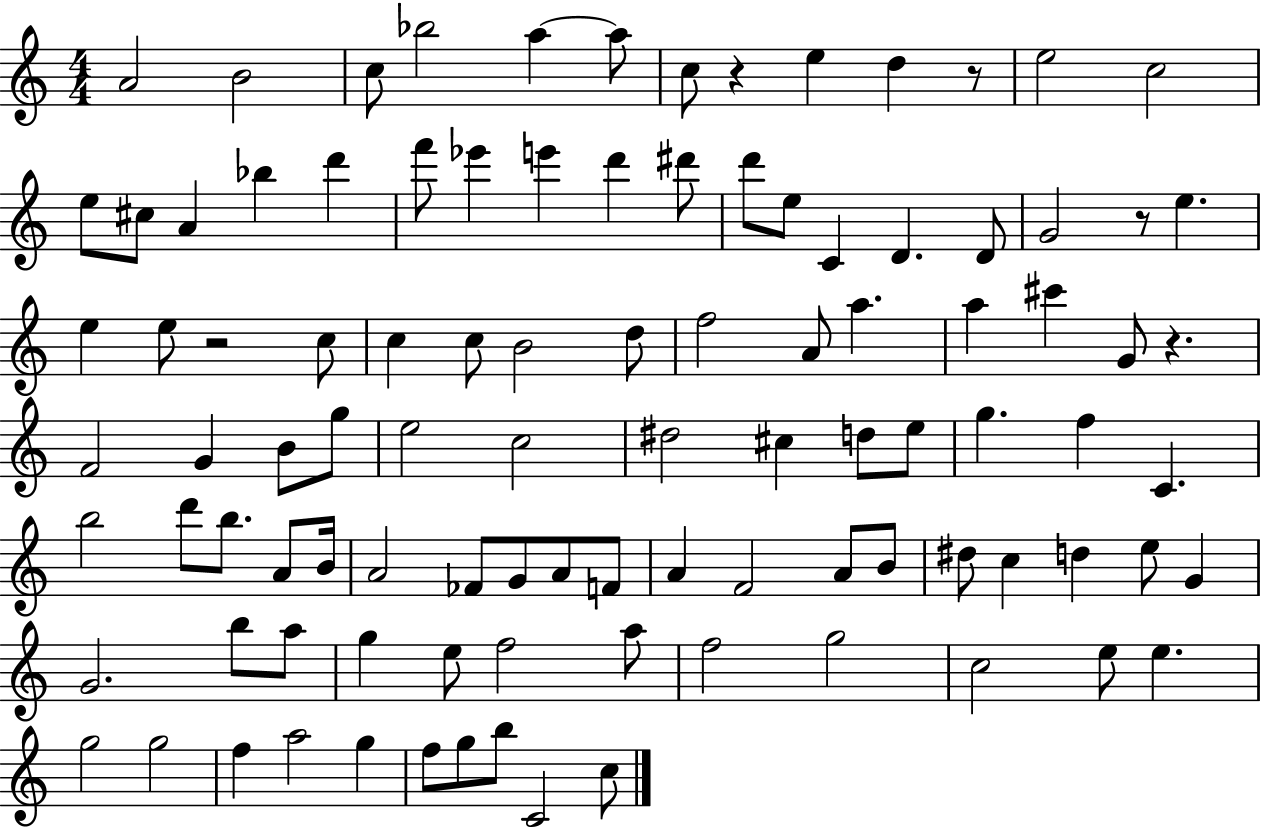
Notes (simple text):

A4/h B4/h C5/e Bb5/h A5/q A5/e C5/e R/q E5/q D5/q R/e E5/h C5/h E5/e C#5/e A4/q Bb5/q D6/q F6/e Eb6/q E6/q D6/q D#6/e D6/e E5/e C4/q D4/q. D4/e G4/h R/e E5/q. E5/q E5/e R/h C5/e C5/q C5/e B4/h D5/e F5/h A4/e A5/q. A5/q C#6/q G4/e R/q. F4/h G4/q B4/e G5/e E5/h C5/h D#5/h C#5/q D5/e E5/e G5/q. F5/q C4/q. B5/h D6/e B5/e. A4/e B4/s A4/h Fb4/e G4/e A4/e F4/e A4/q F4/h A4/e B4/e D#5/e C5/q D5/q E5/e G4/q G4/h. B5/e A5/e G5/q E5/e F5/h A5/e F5/h G5/h C5/h E5/e E5/q. G5/h G5/h F5/q A5/h G5/q F5/e G5/e B5/e C4/h C5/e